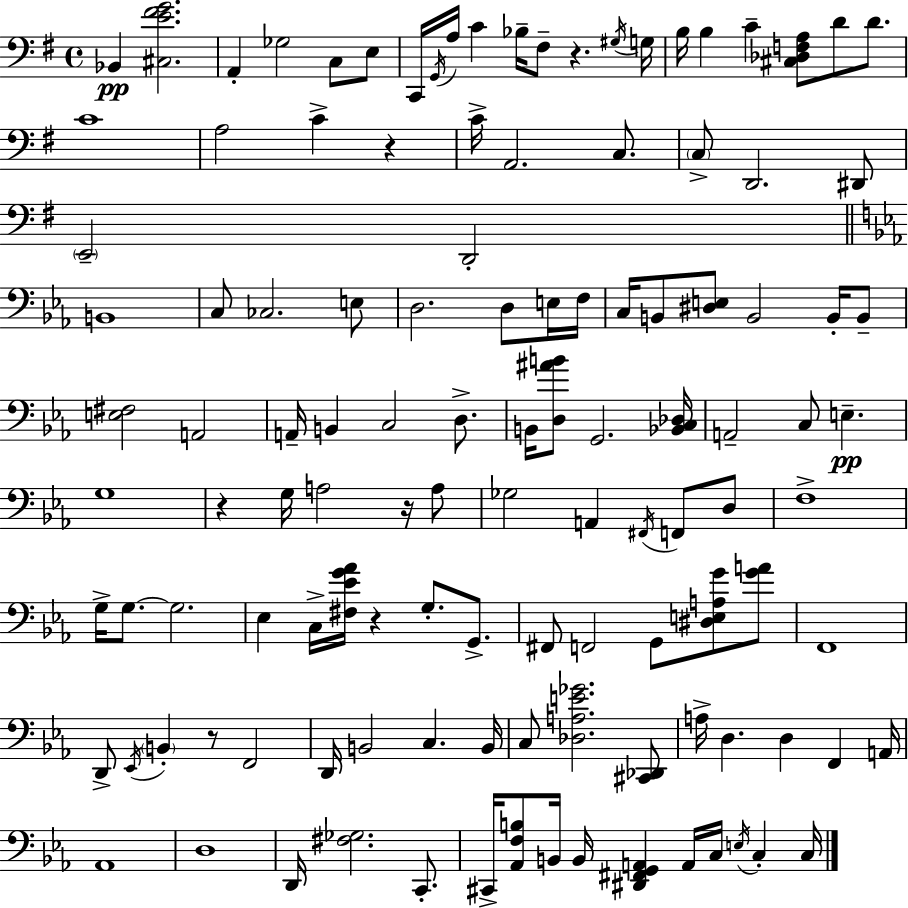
Bb2/q [C#3,E4,F#4,G4]/h. A2/q Gb3/h C3/e E3/e C2/s {G2/s} A3/s C4/q Bb3/s F#3/e R/q. {G#3/s} G3/s B3/s B3/q C4/q [C#3,Db3,F3,A3]/e D4/e D4/e. C4/w A3/h C4/q R/q C4/s A2/h. C3/e. C3/e D2/h. D#2/e E2/h D2/h B2/w C3/e Cb3/h. E3/e D3/h. D3/e E3/s F3/s C3/s B2/e [D#3,E3]/e B2/h B2/s B2/e [E3,F#3]/h A2/h A2/s B2/q C3/h D3/e. B2/s [D3,A#4,B4]/e G2/h. [Bb2,C3,Db3]/s A2/h C3/e E3/q. G3/w R/q G3/s A3/h R/s A3/e Gb3/h A2/q {F#2/s} F2/e D3/e F3/w G3/s G3/e. G3/h. Eb3/q C3/s [F#3,Eb4,G4,Ab4]/s R/q G3/e. G2/e. F#2/e F2/h G2/e [D#3,E3,A3,G4]/e [G4,A4]/e F2/w D2/e {Eb2/s} B2/q R/e F2/h D2/s B2/h C3/q. B2/s C3/e [Db3,A3,E4,Gb4]/h. [C#2,Db2]/e A3/s D3/q. D3/q F2/q A2/s Ab2/w D3/w D2/s [F#3,Gb3]/h. C2/e. C#2/s [Ab2,F3,B3]/e B2/s B2/s [D#2,F#2,G2,A2]/q A2/s C3/s {E3/s} C3/q C3/s